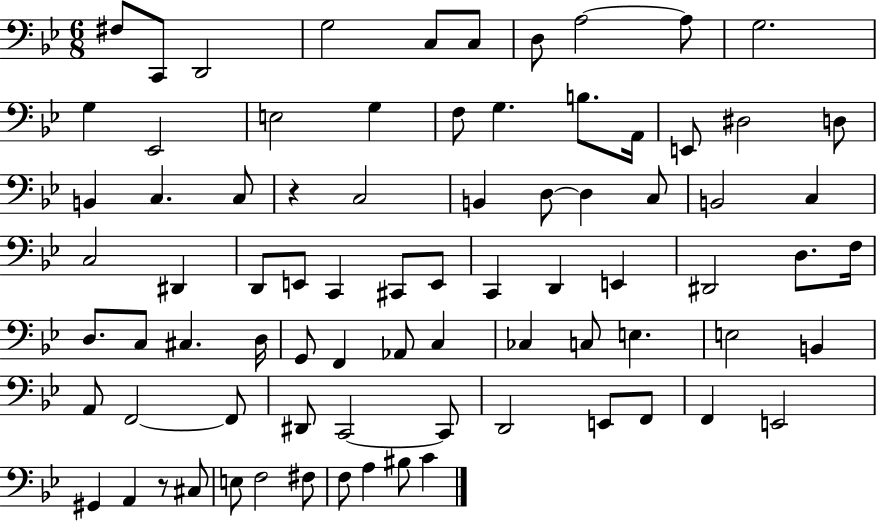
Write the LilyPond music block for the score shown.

{
  \clef bass
  \numericTimeSignature
  \time 6/8
  \key bes \major
  fis8 c,8 d,2 | g2 c8 c8 | d8 a2~ a8 | g2. | \break g4 ees,2 | e2 g4 | f8 g4. b8. a,16 | e,8 dis2 d8 | \break b,4 c4. c8 | r4 c2 | b,4 d8~ d4 c8 | b,2 c4 | \break c2 dis,4 | d,8 e,8 c,4 cis,8 e,8 | c,4 d,4 e,4 | dis,2 d8. f16 | \break d8. c8 cis4. d16 | g,8 f,4 aes,8 c4 | ces4 c8 e4. | e2 b,4 | \break a,8 f,2~ f,8 | dis,8 c,2~ c,8 | d,2 e,8 f,8 | f,4 e,2 | \break gis,4 a,4 r8 cis8 | e8 f2 fis8 | f8 a4 bis8 c'4 | \bar "|."
}